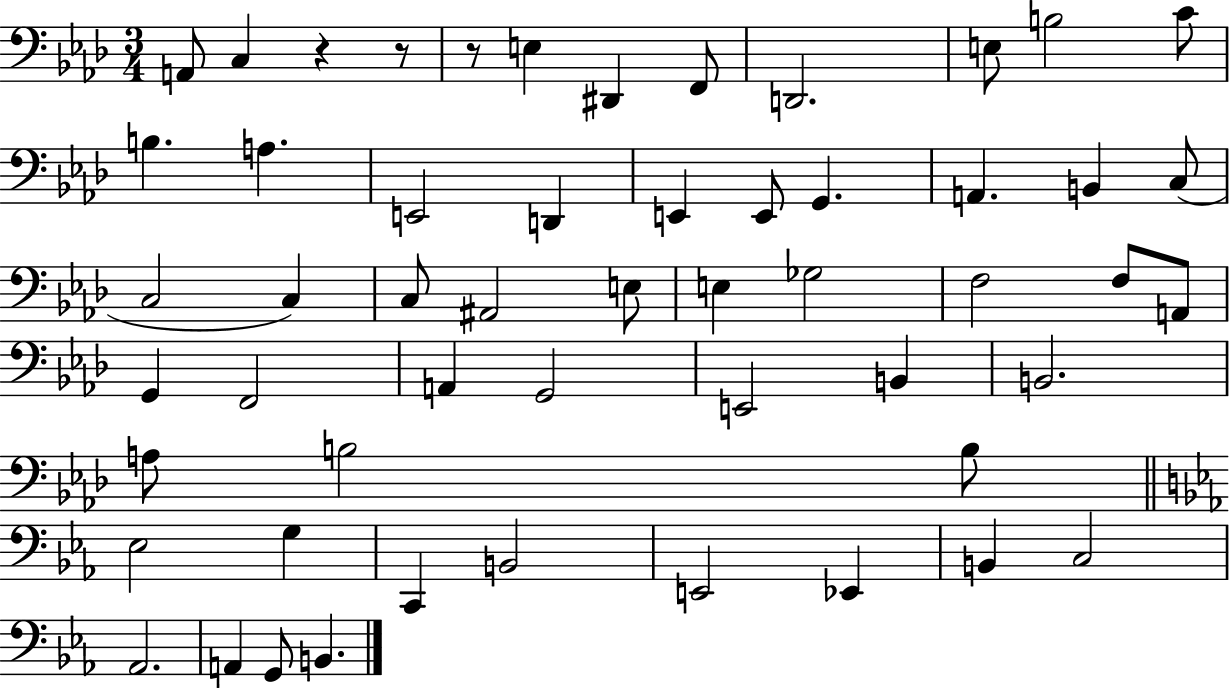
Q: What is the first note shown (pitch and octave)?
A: A2